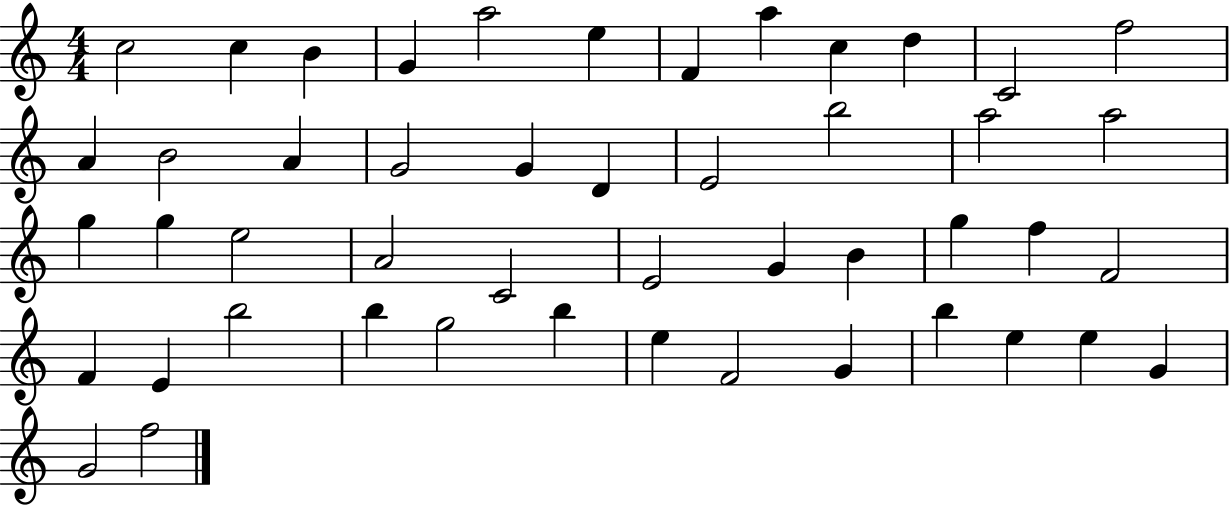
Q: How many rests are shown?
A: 0